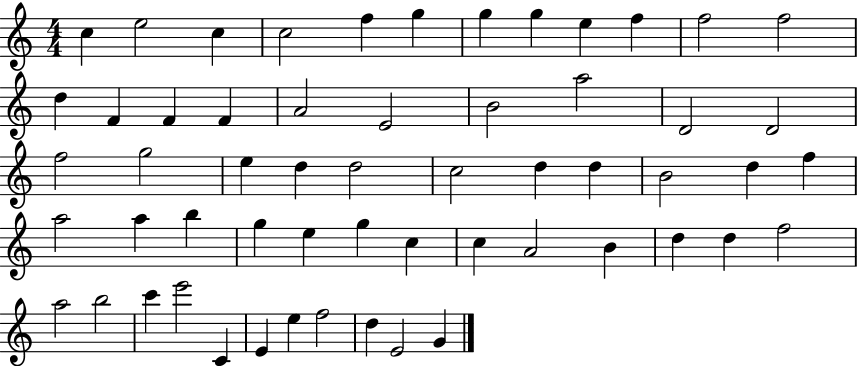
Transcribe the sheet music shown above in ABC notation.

X:1
T:
M:4/4
L:1/8
K:C
c2 e4 c2 | c4 f2 g2 | g2 g2 e2 f2 | f4 f4 |
d2 F2 F2 F2 | A4 E4 | B4 a4 | D4 D4 |
f4 g4 | e2 d2 d4 | c4 d2 d2 | B4 d2 f2 |
a4 a2 b2 | g2 e2 g2 c2 | c2 A4 B2 | d2 d2 f4 |
a4 b4 | c'2 e'4 C2 | E2 e2 f4 | d2 E4 G2 |]